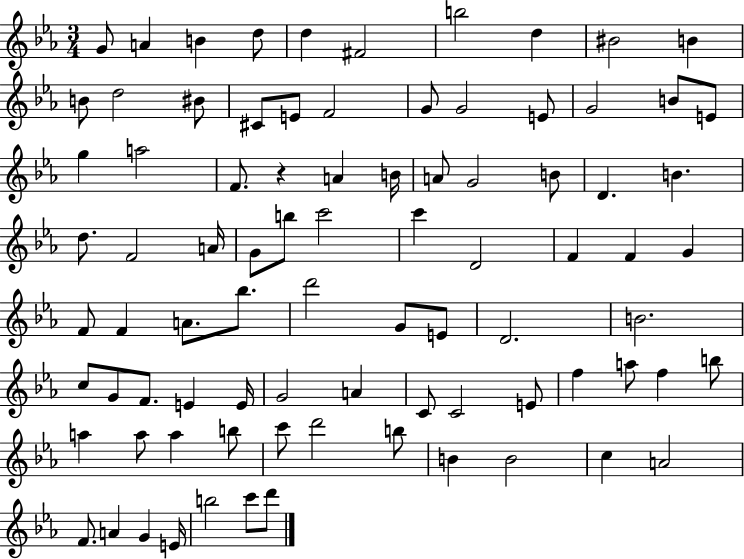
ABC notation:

X:1
T:
M:3/4
L:1/8
K:Eb
G =A2 =B2 d | d2 ^F4 | =b4 d2 | ^B4 =B2 |
=B d4 ^B | ^C =E F4 | G G4 =E | G4 =B =E |
g2 =a4 | F3/2 z2 =A2 =B/2 | =A G4 =B | D3 =B3 |
d3/2 F4 =A/2 | G =b c'4 | c'2 D4 | F2 F2 G2 |
F F2 =A3/2 b3/2 | d'4 G =E | D6 | =B6 |
c G F3/2 =E2 =E/2 | G4 =A2 | C C4 =E | f2 =a f2 =b |
=a2 =a =a2 =b | c' d'4 =b | =B2 =B4 | c2 =A4 |
F3/2 =A2 G2 =E/2 | =b4 c' d' |]